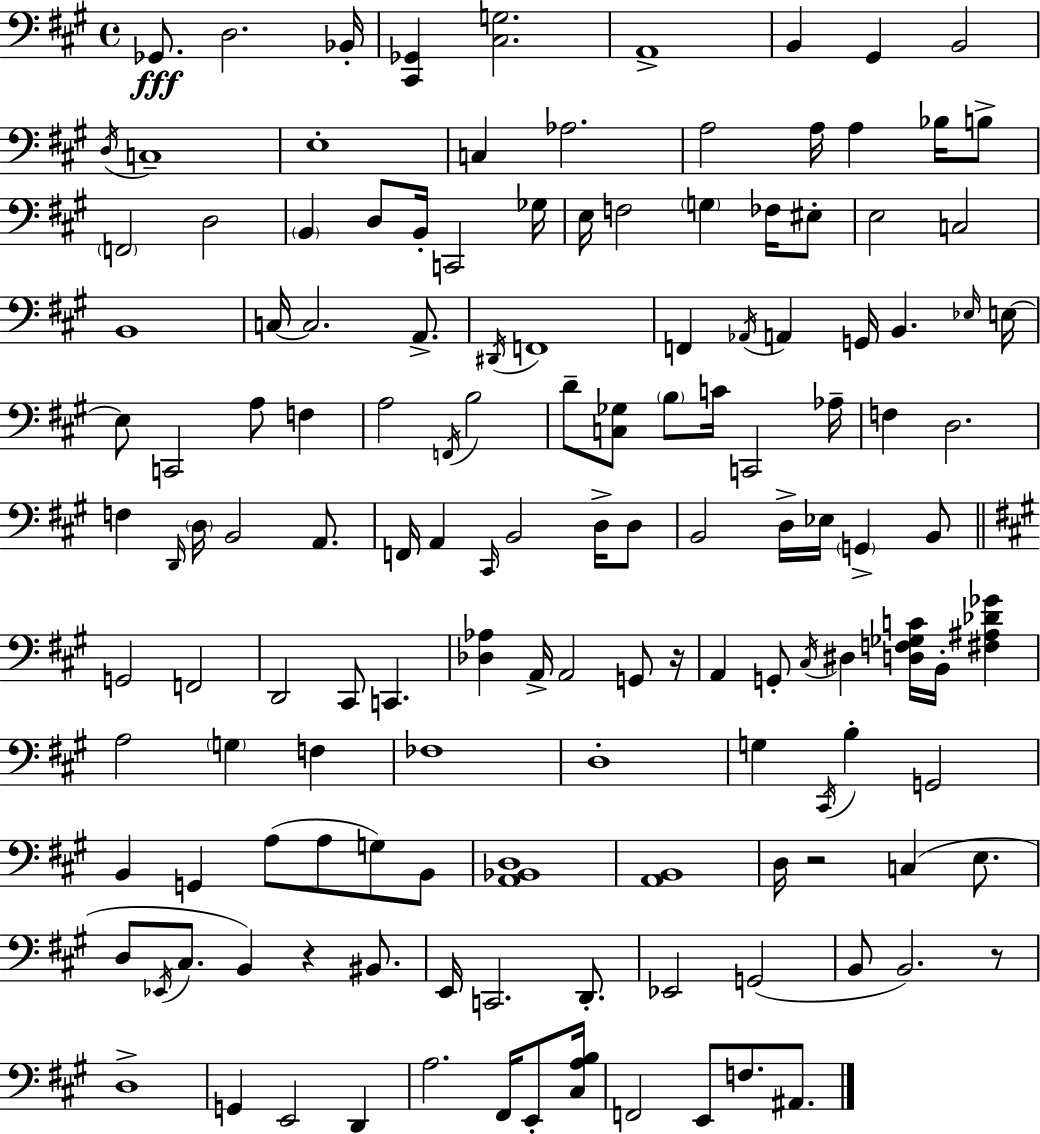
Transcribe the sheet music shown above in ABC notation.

X:1
T:
M:C
L:1/8
K:A clef=bass
!fff!_G,,3/2 D,6 ._B,,/2 | [C,,_G,,]2 [C,=G,]6 | !accent!A,,8 | B,,2 G,,2 B,,4 |
{/D,/2} !tenuto!=C,8 | .E,8 | =C,2 _A,6 | A,4 A,/2 A,2 _B,/2 !accent!=B, |
=F,,4 D,4 | B,,2 D, .B,,/2 =C,,4 _G,/2 | E,/2 =F,4 =G,2 _F,/2 .^E, | E,4 =C,4 |
B,,8 | =C,/2- =C,6 !accent!A,,3/2 | {/^D,,/2} =F,,8 | =F,,2 {/_A,,/2} =A,,2 =G,,/2 B,,3 {_E,/2} =E,/2- |
E, =C,,4 A, =F,2 | A,4 {/=F,,/2} B,4 | !tenuto!D [=C,_G,] B, =C/2 =C,,4 !tenuto!_A,/2 | =F,2 D,6 |
=F,2 {D,,/2} D,/2 B,,4 A,,3/2 | =F,,/2 A,,2 {C,,/2} B,,4 !accent!D,/2 D, | B,,4 !accent!D,/2 _E,/2 !accent!=G,,2 B,, ||
K:A clef=bass
=G,,4 =F,,4 | D,,4 C,, =C,,3 | [_D,_A,]2 !accent!=A,,/2 =A,,4 =G,, z/2 | A,,2 .=G,, {/C,/2} ^D,2 [=D,=F,_G,=C]/2 .B,,/2 [^F,^A,_D_G]2 |
A,4 =G,2 =F,2 | _F,8 | .D,8 | =G,2 {/C,,/2} .B,2 =G,,4 |
B,,2 =G,,2 (A, A, =G,) B,, | [A,,_B,,D,]8 | [A,,B,,]8 | D,/2 z4 (=C,2 E,3/2 |
D, {/_E,,/2} C,3/2 B,,2) z2 ^B,,3/2 | E,,/2 =C,,6 .D,,3/2 | _E,,4 (=G,,4 | B,, B,,6) z |
!accent!D,8 | =G,,2 E,,4 D,,2 | A,6 F,,/2 .E,, [C,A,B,]/2 | =F,,4 E,, =F,3/2 ^A,,3/2 |]